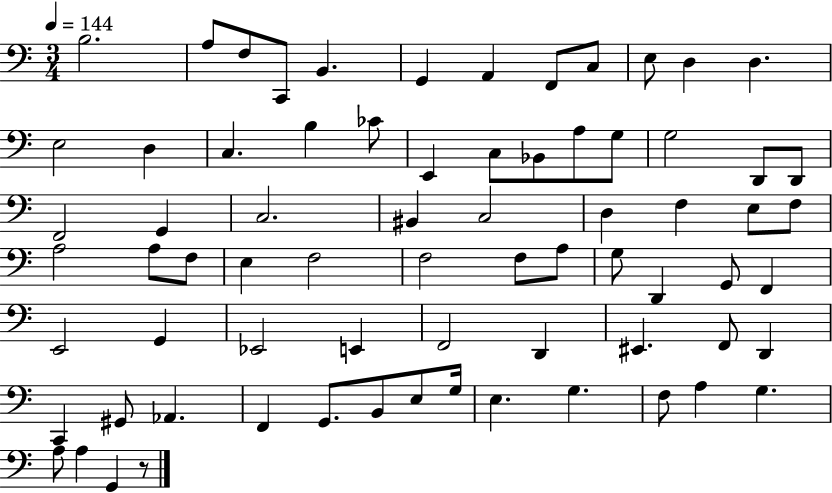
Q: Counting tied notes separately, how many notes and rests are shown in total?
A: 72